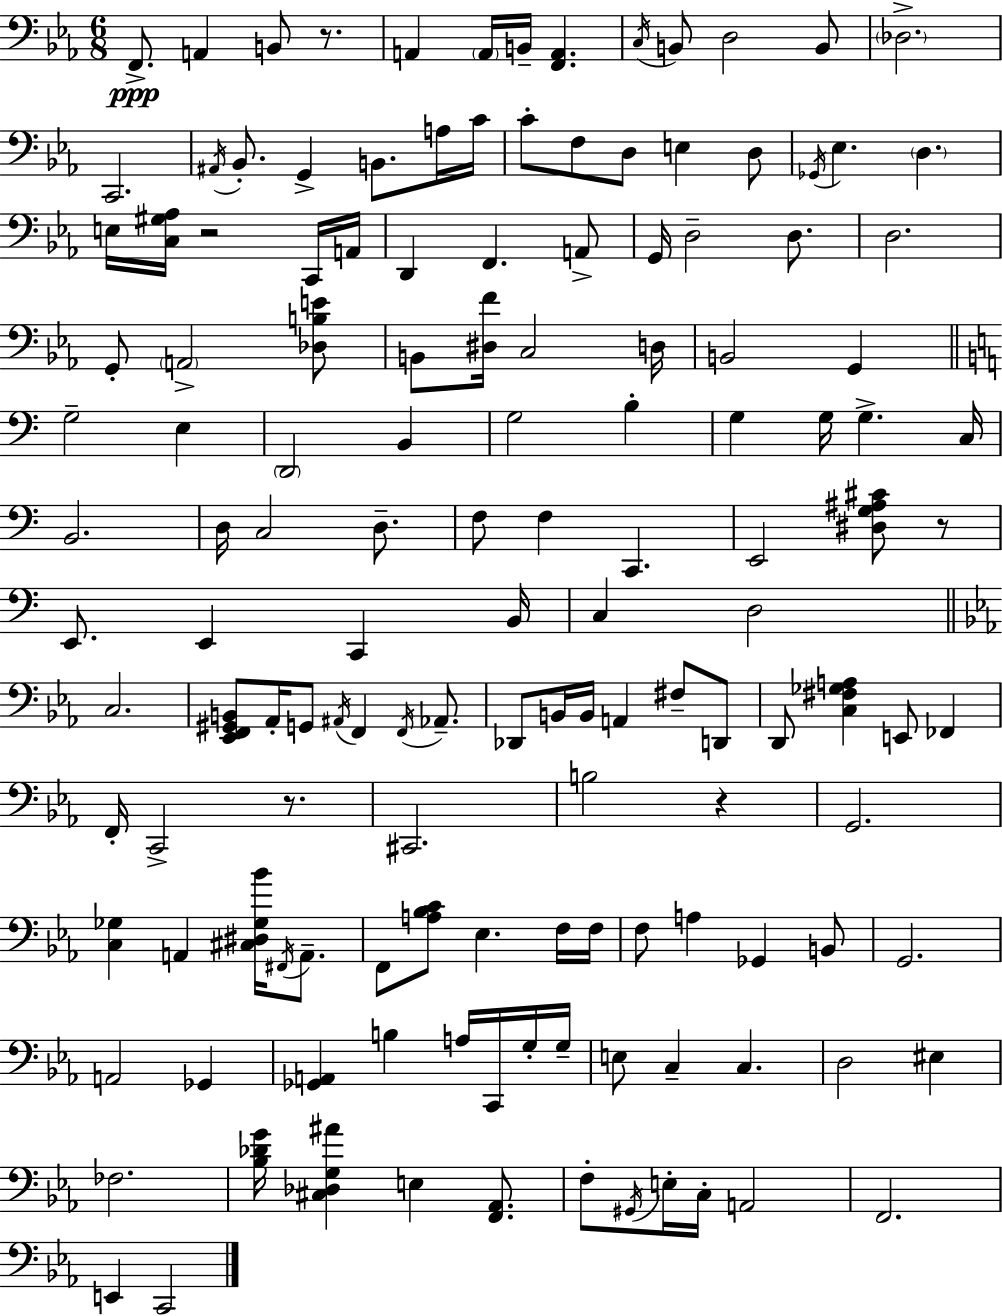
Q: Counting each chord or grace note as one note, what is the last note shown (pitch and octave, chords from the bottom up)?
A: C2